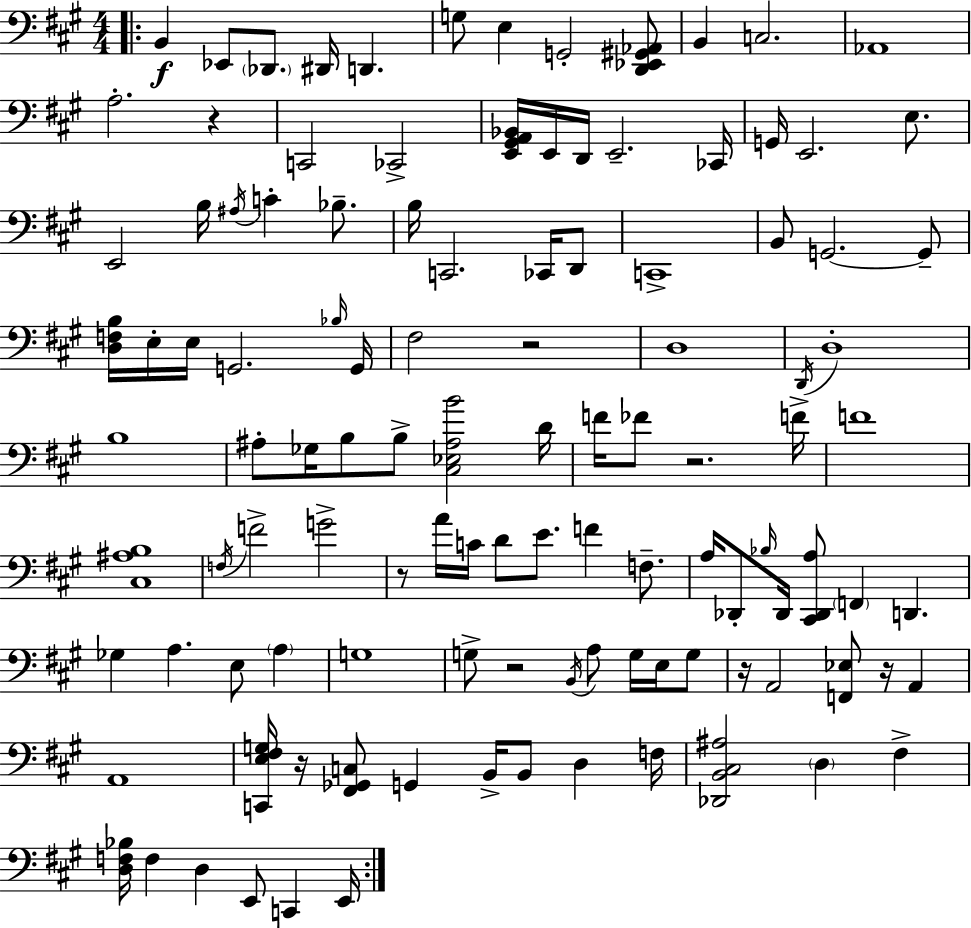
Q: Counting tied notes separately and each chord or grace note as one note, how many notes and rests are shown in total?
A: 113